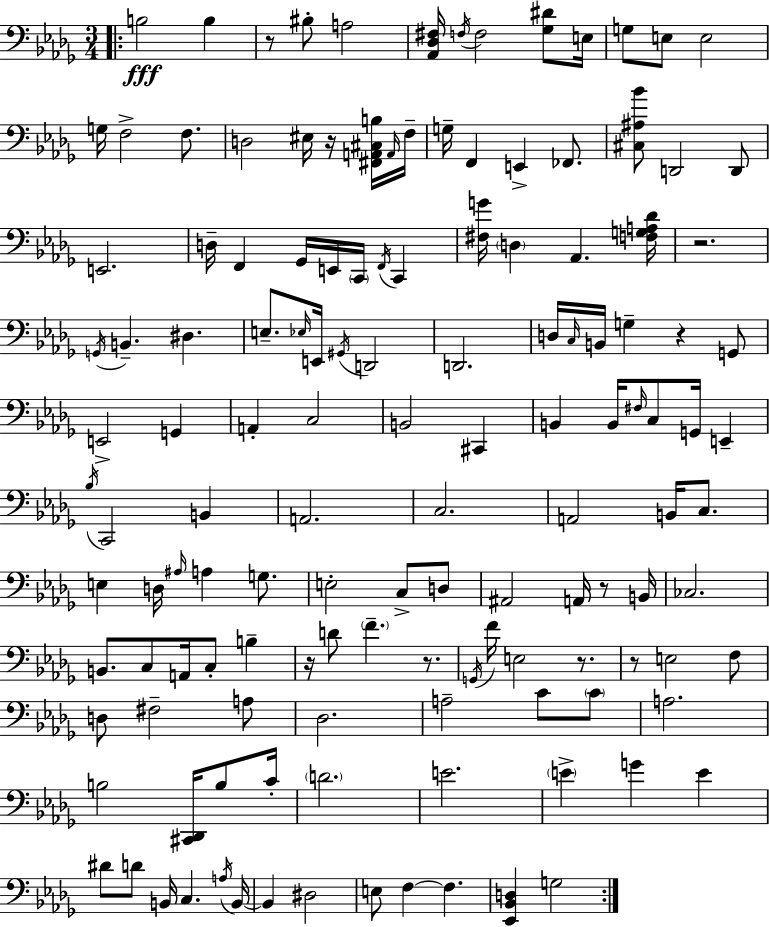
{
  \clef bass
  \numericTimeSignature
  \time 3/4
  \key bes \minor
  \repeat volta 2 { \bar ".|:" b2\fff b4 | r8 bis8-. a2 | <aes, des fis>16 \acciaccatura { f16 } f2 <ges dis'>8 e16 | g8 e8 e2 | \break g16 f2-> f8. | d2 eis16 r16 <fis, a, cis b>16 \grace { a,16 } f16-- | g16-- f,4 e,4-> fes,8. | <cis ais bes'>8 d,2 d,8 | \break e,2. | d16-- f,4 ges,16 e,16 \parenthesize c,16 \acciaccatura { f,16 } c,4 | <fis g'>16 \parenthesize d4 aes,4. <f g a des'>16 | r2. | \break \acciaccatura { g,16 } b,4.-- dis4. | e8.-- \grace { ees16 } e,16 \acciaccatura { gis,16 } d,2 | d,2. | d16 \grace { c16 } b,16 g4-- r4 g,8 | \break e,2-> g,4 | a,4-. c2 | b,2 cis,4 | b,4 b,16 \grace { fis16 } c8 g,16 e,4-- | \break \acciaccatura { bes16 } c,2 b,4 | a,2. | c2. | a,2 b,16 c8. | \break e4 d16 \grace { ais16 } a4 g8. | e2-. c8-> d8 | ais,2 a,16 r8 b,16 | ces2. | \break b,8. c8 a,16 c8-. b4-- | r16 d'8 \parenthesize f'4.-- r8. | \acciaccatura { g,16 } f'16 e2 r8. | r8 e2 f8 | \break d8 fis2-- a8 | des2. | a2-- c'8 \parenthesize c'8 | a2. | \break b2 <cis, des,>16 b8 c'16-. | \parenthesize d'2. | e'2. | \parenthesize e'4-> g'4 e'4 | \break dis'8 d'8 b,16 c4. \acciaccatura { a16 } b,16~ | b,4 dis2 | e8 f4~ f4. | <ees, bes, d>4 g2 | \break }
}